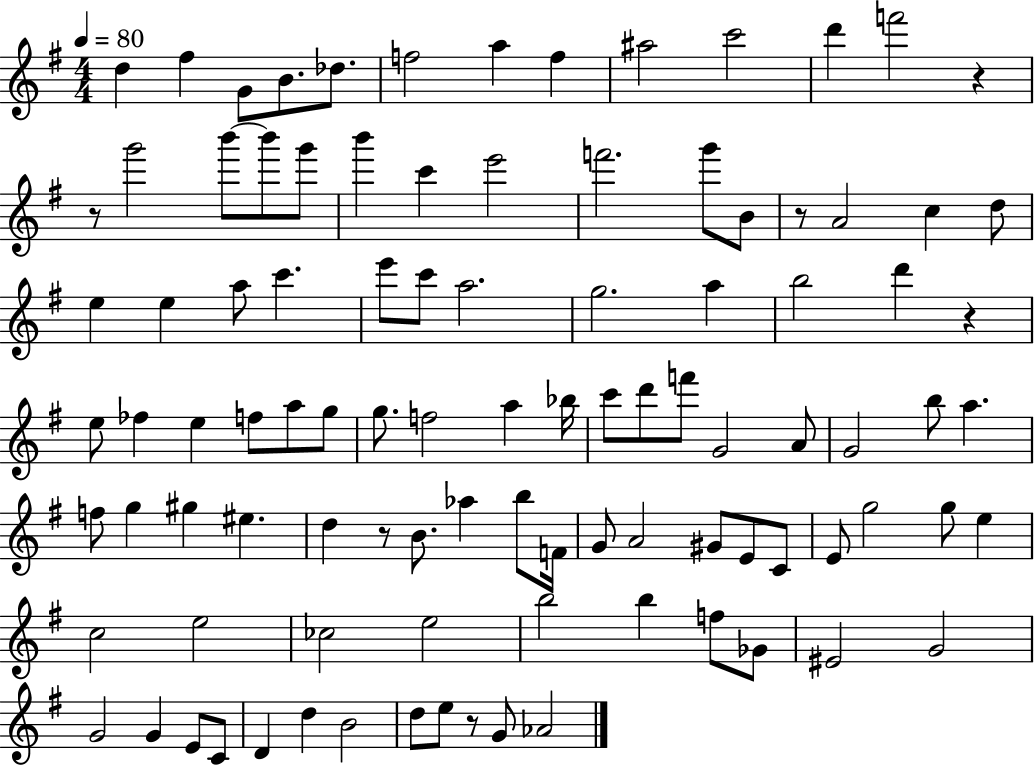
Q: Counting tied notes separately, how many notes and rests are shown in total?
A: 99